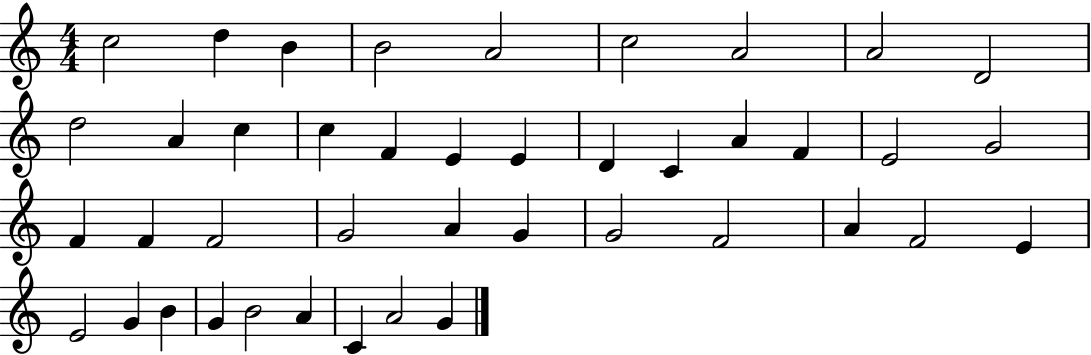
{
  \clef treble
  \numericTimeSignature
  \time 4/4
  \key c \major
  c''2 d''4 b'4 | b'2 a'2 | c''2 a'2 | a'2 d'2 | \break d''2 a'4 c''4 | c''4 f'4 e'4 e'4 | d'4 c'4 a'4 f'4 | e'2 g'2 | \break f'4 f'4 f'2 | g'2 a'4 g'4 | g'2 f'2 | a'4 f'2 e'4 | \break e'2 g'4 b'4 | g'4 b'2 a'4 | c'4 a'2 g'4 | \bar "|."
}